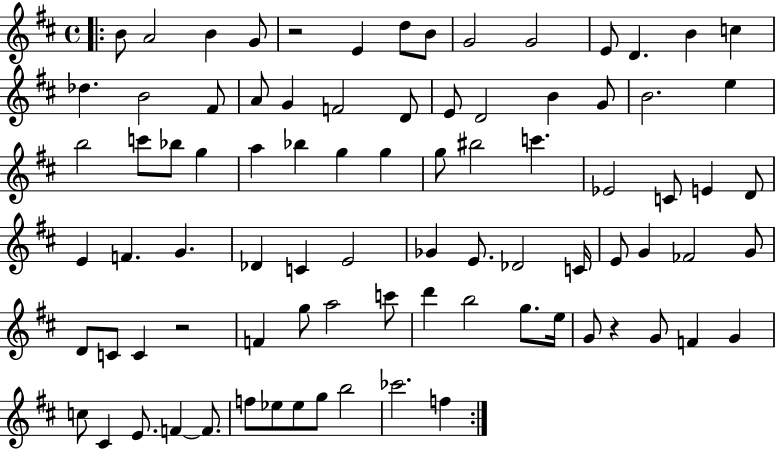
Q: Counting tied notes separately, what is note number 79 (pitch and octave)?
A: G5